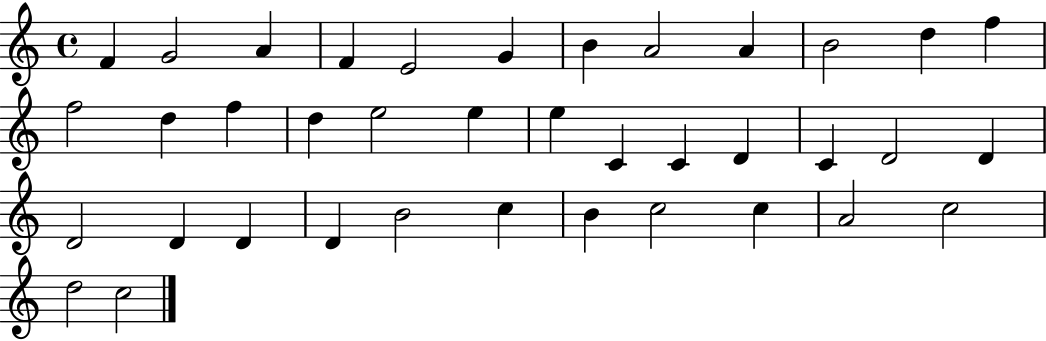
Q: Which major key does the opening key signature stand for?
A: C major